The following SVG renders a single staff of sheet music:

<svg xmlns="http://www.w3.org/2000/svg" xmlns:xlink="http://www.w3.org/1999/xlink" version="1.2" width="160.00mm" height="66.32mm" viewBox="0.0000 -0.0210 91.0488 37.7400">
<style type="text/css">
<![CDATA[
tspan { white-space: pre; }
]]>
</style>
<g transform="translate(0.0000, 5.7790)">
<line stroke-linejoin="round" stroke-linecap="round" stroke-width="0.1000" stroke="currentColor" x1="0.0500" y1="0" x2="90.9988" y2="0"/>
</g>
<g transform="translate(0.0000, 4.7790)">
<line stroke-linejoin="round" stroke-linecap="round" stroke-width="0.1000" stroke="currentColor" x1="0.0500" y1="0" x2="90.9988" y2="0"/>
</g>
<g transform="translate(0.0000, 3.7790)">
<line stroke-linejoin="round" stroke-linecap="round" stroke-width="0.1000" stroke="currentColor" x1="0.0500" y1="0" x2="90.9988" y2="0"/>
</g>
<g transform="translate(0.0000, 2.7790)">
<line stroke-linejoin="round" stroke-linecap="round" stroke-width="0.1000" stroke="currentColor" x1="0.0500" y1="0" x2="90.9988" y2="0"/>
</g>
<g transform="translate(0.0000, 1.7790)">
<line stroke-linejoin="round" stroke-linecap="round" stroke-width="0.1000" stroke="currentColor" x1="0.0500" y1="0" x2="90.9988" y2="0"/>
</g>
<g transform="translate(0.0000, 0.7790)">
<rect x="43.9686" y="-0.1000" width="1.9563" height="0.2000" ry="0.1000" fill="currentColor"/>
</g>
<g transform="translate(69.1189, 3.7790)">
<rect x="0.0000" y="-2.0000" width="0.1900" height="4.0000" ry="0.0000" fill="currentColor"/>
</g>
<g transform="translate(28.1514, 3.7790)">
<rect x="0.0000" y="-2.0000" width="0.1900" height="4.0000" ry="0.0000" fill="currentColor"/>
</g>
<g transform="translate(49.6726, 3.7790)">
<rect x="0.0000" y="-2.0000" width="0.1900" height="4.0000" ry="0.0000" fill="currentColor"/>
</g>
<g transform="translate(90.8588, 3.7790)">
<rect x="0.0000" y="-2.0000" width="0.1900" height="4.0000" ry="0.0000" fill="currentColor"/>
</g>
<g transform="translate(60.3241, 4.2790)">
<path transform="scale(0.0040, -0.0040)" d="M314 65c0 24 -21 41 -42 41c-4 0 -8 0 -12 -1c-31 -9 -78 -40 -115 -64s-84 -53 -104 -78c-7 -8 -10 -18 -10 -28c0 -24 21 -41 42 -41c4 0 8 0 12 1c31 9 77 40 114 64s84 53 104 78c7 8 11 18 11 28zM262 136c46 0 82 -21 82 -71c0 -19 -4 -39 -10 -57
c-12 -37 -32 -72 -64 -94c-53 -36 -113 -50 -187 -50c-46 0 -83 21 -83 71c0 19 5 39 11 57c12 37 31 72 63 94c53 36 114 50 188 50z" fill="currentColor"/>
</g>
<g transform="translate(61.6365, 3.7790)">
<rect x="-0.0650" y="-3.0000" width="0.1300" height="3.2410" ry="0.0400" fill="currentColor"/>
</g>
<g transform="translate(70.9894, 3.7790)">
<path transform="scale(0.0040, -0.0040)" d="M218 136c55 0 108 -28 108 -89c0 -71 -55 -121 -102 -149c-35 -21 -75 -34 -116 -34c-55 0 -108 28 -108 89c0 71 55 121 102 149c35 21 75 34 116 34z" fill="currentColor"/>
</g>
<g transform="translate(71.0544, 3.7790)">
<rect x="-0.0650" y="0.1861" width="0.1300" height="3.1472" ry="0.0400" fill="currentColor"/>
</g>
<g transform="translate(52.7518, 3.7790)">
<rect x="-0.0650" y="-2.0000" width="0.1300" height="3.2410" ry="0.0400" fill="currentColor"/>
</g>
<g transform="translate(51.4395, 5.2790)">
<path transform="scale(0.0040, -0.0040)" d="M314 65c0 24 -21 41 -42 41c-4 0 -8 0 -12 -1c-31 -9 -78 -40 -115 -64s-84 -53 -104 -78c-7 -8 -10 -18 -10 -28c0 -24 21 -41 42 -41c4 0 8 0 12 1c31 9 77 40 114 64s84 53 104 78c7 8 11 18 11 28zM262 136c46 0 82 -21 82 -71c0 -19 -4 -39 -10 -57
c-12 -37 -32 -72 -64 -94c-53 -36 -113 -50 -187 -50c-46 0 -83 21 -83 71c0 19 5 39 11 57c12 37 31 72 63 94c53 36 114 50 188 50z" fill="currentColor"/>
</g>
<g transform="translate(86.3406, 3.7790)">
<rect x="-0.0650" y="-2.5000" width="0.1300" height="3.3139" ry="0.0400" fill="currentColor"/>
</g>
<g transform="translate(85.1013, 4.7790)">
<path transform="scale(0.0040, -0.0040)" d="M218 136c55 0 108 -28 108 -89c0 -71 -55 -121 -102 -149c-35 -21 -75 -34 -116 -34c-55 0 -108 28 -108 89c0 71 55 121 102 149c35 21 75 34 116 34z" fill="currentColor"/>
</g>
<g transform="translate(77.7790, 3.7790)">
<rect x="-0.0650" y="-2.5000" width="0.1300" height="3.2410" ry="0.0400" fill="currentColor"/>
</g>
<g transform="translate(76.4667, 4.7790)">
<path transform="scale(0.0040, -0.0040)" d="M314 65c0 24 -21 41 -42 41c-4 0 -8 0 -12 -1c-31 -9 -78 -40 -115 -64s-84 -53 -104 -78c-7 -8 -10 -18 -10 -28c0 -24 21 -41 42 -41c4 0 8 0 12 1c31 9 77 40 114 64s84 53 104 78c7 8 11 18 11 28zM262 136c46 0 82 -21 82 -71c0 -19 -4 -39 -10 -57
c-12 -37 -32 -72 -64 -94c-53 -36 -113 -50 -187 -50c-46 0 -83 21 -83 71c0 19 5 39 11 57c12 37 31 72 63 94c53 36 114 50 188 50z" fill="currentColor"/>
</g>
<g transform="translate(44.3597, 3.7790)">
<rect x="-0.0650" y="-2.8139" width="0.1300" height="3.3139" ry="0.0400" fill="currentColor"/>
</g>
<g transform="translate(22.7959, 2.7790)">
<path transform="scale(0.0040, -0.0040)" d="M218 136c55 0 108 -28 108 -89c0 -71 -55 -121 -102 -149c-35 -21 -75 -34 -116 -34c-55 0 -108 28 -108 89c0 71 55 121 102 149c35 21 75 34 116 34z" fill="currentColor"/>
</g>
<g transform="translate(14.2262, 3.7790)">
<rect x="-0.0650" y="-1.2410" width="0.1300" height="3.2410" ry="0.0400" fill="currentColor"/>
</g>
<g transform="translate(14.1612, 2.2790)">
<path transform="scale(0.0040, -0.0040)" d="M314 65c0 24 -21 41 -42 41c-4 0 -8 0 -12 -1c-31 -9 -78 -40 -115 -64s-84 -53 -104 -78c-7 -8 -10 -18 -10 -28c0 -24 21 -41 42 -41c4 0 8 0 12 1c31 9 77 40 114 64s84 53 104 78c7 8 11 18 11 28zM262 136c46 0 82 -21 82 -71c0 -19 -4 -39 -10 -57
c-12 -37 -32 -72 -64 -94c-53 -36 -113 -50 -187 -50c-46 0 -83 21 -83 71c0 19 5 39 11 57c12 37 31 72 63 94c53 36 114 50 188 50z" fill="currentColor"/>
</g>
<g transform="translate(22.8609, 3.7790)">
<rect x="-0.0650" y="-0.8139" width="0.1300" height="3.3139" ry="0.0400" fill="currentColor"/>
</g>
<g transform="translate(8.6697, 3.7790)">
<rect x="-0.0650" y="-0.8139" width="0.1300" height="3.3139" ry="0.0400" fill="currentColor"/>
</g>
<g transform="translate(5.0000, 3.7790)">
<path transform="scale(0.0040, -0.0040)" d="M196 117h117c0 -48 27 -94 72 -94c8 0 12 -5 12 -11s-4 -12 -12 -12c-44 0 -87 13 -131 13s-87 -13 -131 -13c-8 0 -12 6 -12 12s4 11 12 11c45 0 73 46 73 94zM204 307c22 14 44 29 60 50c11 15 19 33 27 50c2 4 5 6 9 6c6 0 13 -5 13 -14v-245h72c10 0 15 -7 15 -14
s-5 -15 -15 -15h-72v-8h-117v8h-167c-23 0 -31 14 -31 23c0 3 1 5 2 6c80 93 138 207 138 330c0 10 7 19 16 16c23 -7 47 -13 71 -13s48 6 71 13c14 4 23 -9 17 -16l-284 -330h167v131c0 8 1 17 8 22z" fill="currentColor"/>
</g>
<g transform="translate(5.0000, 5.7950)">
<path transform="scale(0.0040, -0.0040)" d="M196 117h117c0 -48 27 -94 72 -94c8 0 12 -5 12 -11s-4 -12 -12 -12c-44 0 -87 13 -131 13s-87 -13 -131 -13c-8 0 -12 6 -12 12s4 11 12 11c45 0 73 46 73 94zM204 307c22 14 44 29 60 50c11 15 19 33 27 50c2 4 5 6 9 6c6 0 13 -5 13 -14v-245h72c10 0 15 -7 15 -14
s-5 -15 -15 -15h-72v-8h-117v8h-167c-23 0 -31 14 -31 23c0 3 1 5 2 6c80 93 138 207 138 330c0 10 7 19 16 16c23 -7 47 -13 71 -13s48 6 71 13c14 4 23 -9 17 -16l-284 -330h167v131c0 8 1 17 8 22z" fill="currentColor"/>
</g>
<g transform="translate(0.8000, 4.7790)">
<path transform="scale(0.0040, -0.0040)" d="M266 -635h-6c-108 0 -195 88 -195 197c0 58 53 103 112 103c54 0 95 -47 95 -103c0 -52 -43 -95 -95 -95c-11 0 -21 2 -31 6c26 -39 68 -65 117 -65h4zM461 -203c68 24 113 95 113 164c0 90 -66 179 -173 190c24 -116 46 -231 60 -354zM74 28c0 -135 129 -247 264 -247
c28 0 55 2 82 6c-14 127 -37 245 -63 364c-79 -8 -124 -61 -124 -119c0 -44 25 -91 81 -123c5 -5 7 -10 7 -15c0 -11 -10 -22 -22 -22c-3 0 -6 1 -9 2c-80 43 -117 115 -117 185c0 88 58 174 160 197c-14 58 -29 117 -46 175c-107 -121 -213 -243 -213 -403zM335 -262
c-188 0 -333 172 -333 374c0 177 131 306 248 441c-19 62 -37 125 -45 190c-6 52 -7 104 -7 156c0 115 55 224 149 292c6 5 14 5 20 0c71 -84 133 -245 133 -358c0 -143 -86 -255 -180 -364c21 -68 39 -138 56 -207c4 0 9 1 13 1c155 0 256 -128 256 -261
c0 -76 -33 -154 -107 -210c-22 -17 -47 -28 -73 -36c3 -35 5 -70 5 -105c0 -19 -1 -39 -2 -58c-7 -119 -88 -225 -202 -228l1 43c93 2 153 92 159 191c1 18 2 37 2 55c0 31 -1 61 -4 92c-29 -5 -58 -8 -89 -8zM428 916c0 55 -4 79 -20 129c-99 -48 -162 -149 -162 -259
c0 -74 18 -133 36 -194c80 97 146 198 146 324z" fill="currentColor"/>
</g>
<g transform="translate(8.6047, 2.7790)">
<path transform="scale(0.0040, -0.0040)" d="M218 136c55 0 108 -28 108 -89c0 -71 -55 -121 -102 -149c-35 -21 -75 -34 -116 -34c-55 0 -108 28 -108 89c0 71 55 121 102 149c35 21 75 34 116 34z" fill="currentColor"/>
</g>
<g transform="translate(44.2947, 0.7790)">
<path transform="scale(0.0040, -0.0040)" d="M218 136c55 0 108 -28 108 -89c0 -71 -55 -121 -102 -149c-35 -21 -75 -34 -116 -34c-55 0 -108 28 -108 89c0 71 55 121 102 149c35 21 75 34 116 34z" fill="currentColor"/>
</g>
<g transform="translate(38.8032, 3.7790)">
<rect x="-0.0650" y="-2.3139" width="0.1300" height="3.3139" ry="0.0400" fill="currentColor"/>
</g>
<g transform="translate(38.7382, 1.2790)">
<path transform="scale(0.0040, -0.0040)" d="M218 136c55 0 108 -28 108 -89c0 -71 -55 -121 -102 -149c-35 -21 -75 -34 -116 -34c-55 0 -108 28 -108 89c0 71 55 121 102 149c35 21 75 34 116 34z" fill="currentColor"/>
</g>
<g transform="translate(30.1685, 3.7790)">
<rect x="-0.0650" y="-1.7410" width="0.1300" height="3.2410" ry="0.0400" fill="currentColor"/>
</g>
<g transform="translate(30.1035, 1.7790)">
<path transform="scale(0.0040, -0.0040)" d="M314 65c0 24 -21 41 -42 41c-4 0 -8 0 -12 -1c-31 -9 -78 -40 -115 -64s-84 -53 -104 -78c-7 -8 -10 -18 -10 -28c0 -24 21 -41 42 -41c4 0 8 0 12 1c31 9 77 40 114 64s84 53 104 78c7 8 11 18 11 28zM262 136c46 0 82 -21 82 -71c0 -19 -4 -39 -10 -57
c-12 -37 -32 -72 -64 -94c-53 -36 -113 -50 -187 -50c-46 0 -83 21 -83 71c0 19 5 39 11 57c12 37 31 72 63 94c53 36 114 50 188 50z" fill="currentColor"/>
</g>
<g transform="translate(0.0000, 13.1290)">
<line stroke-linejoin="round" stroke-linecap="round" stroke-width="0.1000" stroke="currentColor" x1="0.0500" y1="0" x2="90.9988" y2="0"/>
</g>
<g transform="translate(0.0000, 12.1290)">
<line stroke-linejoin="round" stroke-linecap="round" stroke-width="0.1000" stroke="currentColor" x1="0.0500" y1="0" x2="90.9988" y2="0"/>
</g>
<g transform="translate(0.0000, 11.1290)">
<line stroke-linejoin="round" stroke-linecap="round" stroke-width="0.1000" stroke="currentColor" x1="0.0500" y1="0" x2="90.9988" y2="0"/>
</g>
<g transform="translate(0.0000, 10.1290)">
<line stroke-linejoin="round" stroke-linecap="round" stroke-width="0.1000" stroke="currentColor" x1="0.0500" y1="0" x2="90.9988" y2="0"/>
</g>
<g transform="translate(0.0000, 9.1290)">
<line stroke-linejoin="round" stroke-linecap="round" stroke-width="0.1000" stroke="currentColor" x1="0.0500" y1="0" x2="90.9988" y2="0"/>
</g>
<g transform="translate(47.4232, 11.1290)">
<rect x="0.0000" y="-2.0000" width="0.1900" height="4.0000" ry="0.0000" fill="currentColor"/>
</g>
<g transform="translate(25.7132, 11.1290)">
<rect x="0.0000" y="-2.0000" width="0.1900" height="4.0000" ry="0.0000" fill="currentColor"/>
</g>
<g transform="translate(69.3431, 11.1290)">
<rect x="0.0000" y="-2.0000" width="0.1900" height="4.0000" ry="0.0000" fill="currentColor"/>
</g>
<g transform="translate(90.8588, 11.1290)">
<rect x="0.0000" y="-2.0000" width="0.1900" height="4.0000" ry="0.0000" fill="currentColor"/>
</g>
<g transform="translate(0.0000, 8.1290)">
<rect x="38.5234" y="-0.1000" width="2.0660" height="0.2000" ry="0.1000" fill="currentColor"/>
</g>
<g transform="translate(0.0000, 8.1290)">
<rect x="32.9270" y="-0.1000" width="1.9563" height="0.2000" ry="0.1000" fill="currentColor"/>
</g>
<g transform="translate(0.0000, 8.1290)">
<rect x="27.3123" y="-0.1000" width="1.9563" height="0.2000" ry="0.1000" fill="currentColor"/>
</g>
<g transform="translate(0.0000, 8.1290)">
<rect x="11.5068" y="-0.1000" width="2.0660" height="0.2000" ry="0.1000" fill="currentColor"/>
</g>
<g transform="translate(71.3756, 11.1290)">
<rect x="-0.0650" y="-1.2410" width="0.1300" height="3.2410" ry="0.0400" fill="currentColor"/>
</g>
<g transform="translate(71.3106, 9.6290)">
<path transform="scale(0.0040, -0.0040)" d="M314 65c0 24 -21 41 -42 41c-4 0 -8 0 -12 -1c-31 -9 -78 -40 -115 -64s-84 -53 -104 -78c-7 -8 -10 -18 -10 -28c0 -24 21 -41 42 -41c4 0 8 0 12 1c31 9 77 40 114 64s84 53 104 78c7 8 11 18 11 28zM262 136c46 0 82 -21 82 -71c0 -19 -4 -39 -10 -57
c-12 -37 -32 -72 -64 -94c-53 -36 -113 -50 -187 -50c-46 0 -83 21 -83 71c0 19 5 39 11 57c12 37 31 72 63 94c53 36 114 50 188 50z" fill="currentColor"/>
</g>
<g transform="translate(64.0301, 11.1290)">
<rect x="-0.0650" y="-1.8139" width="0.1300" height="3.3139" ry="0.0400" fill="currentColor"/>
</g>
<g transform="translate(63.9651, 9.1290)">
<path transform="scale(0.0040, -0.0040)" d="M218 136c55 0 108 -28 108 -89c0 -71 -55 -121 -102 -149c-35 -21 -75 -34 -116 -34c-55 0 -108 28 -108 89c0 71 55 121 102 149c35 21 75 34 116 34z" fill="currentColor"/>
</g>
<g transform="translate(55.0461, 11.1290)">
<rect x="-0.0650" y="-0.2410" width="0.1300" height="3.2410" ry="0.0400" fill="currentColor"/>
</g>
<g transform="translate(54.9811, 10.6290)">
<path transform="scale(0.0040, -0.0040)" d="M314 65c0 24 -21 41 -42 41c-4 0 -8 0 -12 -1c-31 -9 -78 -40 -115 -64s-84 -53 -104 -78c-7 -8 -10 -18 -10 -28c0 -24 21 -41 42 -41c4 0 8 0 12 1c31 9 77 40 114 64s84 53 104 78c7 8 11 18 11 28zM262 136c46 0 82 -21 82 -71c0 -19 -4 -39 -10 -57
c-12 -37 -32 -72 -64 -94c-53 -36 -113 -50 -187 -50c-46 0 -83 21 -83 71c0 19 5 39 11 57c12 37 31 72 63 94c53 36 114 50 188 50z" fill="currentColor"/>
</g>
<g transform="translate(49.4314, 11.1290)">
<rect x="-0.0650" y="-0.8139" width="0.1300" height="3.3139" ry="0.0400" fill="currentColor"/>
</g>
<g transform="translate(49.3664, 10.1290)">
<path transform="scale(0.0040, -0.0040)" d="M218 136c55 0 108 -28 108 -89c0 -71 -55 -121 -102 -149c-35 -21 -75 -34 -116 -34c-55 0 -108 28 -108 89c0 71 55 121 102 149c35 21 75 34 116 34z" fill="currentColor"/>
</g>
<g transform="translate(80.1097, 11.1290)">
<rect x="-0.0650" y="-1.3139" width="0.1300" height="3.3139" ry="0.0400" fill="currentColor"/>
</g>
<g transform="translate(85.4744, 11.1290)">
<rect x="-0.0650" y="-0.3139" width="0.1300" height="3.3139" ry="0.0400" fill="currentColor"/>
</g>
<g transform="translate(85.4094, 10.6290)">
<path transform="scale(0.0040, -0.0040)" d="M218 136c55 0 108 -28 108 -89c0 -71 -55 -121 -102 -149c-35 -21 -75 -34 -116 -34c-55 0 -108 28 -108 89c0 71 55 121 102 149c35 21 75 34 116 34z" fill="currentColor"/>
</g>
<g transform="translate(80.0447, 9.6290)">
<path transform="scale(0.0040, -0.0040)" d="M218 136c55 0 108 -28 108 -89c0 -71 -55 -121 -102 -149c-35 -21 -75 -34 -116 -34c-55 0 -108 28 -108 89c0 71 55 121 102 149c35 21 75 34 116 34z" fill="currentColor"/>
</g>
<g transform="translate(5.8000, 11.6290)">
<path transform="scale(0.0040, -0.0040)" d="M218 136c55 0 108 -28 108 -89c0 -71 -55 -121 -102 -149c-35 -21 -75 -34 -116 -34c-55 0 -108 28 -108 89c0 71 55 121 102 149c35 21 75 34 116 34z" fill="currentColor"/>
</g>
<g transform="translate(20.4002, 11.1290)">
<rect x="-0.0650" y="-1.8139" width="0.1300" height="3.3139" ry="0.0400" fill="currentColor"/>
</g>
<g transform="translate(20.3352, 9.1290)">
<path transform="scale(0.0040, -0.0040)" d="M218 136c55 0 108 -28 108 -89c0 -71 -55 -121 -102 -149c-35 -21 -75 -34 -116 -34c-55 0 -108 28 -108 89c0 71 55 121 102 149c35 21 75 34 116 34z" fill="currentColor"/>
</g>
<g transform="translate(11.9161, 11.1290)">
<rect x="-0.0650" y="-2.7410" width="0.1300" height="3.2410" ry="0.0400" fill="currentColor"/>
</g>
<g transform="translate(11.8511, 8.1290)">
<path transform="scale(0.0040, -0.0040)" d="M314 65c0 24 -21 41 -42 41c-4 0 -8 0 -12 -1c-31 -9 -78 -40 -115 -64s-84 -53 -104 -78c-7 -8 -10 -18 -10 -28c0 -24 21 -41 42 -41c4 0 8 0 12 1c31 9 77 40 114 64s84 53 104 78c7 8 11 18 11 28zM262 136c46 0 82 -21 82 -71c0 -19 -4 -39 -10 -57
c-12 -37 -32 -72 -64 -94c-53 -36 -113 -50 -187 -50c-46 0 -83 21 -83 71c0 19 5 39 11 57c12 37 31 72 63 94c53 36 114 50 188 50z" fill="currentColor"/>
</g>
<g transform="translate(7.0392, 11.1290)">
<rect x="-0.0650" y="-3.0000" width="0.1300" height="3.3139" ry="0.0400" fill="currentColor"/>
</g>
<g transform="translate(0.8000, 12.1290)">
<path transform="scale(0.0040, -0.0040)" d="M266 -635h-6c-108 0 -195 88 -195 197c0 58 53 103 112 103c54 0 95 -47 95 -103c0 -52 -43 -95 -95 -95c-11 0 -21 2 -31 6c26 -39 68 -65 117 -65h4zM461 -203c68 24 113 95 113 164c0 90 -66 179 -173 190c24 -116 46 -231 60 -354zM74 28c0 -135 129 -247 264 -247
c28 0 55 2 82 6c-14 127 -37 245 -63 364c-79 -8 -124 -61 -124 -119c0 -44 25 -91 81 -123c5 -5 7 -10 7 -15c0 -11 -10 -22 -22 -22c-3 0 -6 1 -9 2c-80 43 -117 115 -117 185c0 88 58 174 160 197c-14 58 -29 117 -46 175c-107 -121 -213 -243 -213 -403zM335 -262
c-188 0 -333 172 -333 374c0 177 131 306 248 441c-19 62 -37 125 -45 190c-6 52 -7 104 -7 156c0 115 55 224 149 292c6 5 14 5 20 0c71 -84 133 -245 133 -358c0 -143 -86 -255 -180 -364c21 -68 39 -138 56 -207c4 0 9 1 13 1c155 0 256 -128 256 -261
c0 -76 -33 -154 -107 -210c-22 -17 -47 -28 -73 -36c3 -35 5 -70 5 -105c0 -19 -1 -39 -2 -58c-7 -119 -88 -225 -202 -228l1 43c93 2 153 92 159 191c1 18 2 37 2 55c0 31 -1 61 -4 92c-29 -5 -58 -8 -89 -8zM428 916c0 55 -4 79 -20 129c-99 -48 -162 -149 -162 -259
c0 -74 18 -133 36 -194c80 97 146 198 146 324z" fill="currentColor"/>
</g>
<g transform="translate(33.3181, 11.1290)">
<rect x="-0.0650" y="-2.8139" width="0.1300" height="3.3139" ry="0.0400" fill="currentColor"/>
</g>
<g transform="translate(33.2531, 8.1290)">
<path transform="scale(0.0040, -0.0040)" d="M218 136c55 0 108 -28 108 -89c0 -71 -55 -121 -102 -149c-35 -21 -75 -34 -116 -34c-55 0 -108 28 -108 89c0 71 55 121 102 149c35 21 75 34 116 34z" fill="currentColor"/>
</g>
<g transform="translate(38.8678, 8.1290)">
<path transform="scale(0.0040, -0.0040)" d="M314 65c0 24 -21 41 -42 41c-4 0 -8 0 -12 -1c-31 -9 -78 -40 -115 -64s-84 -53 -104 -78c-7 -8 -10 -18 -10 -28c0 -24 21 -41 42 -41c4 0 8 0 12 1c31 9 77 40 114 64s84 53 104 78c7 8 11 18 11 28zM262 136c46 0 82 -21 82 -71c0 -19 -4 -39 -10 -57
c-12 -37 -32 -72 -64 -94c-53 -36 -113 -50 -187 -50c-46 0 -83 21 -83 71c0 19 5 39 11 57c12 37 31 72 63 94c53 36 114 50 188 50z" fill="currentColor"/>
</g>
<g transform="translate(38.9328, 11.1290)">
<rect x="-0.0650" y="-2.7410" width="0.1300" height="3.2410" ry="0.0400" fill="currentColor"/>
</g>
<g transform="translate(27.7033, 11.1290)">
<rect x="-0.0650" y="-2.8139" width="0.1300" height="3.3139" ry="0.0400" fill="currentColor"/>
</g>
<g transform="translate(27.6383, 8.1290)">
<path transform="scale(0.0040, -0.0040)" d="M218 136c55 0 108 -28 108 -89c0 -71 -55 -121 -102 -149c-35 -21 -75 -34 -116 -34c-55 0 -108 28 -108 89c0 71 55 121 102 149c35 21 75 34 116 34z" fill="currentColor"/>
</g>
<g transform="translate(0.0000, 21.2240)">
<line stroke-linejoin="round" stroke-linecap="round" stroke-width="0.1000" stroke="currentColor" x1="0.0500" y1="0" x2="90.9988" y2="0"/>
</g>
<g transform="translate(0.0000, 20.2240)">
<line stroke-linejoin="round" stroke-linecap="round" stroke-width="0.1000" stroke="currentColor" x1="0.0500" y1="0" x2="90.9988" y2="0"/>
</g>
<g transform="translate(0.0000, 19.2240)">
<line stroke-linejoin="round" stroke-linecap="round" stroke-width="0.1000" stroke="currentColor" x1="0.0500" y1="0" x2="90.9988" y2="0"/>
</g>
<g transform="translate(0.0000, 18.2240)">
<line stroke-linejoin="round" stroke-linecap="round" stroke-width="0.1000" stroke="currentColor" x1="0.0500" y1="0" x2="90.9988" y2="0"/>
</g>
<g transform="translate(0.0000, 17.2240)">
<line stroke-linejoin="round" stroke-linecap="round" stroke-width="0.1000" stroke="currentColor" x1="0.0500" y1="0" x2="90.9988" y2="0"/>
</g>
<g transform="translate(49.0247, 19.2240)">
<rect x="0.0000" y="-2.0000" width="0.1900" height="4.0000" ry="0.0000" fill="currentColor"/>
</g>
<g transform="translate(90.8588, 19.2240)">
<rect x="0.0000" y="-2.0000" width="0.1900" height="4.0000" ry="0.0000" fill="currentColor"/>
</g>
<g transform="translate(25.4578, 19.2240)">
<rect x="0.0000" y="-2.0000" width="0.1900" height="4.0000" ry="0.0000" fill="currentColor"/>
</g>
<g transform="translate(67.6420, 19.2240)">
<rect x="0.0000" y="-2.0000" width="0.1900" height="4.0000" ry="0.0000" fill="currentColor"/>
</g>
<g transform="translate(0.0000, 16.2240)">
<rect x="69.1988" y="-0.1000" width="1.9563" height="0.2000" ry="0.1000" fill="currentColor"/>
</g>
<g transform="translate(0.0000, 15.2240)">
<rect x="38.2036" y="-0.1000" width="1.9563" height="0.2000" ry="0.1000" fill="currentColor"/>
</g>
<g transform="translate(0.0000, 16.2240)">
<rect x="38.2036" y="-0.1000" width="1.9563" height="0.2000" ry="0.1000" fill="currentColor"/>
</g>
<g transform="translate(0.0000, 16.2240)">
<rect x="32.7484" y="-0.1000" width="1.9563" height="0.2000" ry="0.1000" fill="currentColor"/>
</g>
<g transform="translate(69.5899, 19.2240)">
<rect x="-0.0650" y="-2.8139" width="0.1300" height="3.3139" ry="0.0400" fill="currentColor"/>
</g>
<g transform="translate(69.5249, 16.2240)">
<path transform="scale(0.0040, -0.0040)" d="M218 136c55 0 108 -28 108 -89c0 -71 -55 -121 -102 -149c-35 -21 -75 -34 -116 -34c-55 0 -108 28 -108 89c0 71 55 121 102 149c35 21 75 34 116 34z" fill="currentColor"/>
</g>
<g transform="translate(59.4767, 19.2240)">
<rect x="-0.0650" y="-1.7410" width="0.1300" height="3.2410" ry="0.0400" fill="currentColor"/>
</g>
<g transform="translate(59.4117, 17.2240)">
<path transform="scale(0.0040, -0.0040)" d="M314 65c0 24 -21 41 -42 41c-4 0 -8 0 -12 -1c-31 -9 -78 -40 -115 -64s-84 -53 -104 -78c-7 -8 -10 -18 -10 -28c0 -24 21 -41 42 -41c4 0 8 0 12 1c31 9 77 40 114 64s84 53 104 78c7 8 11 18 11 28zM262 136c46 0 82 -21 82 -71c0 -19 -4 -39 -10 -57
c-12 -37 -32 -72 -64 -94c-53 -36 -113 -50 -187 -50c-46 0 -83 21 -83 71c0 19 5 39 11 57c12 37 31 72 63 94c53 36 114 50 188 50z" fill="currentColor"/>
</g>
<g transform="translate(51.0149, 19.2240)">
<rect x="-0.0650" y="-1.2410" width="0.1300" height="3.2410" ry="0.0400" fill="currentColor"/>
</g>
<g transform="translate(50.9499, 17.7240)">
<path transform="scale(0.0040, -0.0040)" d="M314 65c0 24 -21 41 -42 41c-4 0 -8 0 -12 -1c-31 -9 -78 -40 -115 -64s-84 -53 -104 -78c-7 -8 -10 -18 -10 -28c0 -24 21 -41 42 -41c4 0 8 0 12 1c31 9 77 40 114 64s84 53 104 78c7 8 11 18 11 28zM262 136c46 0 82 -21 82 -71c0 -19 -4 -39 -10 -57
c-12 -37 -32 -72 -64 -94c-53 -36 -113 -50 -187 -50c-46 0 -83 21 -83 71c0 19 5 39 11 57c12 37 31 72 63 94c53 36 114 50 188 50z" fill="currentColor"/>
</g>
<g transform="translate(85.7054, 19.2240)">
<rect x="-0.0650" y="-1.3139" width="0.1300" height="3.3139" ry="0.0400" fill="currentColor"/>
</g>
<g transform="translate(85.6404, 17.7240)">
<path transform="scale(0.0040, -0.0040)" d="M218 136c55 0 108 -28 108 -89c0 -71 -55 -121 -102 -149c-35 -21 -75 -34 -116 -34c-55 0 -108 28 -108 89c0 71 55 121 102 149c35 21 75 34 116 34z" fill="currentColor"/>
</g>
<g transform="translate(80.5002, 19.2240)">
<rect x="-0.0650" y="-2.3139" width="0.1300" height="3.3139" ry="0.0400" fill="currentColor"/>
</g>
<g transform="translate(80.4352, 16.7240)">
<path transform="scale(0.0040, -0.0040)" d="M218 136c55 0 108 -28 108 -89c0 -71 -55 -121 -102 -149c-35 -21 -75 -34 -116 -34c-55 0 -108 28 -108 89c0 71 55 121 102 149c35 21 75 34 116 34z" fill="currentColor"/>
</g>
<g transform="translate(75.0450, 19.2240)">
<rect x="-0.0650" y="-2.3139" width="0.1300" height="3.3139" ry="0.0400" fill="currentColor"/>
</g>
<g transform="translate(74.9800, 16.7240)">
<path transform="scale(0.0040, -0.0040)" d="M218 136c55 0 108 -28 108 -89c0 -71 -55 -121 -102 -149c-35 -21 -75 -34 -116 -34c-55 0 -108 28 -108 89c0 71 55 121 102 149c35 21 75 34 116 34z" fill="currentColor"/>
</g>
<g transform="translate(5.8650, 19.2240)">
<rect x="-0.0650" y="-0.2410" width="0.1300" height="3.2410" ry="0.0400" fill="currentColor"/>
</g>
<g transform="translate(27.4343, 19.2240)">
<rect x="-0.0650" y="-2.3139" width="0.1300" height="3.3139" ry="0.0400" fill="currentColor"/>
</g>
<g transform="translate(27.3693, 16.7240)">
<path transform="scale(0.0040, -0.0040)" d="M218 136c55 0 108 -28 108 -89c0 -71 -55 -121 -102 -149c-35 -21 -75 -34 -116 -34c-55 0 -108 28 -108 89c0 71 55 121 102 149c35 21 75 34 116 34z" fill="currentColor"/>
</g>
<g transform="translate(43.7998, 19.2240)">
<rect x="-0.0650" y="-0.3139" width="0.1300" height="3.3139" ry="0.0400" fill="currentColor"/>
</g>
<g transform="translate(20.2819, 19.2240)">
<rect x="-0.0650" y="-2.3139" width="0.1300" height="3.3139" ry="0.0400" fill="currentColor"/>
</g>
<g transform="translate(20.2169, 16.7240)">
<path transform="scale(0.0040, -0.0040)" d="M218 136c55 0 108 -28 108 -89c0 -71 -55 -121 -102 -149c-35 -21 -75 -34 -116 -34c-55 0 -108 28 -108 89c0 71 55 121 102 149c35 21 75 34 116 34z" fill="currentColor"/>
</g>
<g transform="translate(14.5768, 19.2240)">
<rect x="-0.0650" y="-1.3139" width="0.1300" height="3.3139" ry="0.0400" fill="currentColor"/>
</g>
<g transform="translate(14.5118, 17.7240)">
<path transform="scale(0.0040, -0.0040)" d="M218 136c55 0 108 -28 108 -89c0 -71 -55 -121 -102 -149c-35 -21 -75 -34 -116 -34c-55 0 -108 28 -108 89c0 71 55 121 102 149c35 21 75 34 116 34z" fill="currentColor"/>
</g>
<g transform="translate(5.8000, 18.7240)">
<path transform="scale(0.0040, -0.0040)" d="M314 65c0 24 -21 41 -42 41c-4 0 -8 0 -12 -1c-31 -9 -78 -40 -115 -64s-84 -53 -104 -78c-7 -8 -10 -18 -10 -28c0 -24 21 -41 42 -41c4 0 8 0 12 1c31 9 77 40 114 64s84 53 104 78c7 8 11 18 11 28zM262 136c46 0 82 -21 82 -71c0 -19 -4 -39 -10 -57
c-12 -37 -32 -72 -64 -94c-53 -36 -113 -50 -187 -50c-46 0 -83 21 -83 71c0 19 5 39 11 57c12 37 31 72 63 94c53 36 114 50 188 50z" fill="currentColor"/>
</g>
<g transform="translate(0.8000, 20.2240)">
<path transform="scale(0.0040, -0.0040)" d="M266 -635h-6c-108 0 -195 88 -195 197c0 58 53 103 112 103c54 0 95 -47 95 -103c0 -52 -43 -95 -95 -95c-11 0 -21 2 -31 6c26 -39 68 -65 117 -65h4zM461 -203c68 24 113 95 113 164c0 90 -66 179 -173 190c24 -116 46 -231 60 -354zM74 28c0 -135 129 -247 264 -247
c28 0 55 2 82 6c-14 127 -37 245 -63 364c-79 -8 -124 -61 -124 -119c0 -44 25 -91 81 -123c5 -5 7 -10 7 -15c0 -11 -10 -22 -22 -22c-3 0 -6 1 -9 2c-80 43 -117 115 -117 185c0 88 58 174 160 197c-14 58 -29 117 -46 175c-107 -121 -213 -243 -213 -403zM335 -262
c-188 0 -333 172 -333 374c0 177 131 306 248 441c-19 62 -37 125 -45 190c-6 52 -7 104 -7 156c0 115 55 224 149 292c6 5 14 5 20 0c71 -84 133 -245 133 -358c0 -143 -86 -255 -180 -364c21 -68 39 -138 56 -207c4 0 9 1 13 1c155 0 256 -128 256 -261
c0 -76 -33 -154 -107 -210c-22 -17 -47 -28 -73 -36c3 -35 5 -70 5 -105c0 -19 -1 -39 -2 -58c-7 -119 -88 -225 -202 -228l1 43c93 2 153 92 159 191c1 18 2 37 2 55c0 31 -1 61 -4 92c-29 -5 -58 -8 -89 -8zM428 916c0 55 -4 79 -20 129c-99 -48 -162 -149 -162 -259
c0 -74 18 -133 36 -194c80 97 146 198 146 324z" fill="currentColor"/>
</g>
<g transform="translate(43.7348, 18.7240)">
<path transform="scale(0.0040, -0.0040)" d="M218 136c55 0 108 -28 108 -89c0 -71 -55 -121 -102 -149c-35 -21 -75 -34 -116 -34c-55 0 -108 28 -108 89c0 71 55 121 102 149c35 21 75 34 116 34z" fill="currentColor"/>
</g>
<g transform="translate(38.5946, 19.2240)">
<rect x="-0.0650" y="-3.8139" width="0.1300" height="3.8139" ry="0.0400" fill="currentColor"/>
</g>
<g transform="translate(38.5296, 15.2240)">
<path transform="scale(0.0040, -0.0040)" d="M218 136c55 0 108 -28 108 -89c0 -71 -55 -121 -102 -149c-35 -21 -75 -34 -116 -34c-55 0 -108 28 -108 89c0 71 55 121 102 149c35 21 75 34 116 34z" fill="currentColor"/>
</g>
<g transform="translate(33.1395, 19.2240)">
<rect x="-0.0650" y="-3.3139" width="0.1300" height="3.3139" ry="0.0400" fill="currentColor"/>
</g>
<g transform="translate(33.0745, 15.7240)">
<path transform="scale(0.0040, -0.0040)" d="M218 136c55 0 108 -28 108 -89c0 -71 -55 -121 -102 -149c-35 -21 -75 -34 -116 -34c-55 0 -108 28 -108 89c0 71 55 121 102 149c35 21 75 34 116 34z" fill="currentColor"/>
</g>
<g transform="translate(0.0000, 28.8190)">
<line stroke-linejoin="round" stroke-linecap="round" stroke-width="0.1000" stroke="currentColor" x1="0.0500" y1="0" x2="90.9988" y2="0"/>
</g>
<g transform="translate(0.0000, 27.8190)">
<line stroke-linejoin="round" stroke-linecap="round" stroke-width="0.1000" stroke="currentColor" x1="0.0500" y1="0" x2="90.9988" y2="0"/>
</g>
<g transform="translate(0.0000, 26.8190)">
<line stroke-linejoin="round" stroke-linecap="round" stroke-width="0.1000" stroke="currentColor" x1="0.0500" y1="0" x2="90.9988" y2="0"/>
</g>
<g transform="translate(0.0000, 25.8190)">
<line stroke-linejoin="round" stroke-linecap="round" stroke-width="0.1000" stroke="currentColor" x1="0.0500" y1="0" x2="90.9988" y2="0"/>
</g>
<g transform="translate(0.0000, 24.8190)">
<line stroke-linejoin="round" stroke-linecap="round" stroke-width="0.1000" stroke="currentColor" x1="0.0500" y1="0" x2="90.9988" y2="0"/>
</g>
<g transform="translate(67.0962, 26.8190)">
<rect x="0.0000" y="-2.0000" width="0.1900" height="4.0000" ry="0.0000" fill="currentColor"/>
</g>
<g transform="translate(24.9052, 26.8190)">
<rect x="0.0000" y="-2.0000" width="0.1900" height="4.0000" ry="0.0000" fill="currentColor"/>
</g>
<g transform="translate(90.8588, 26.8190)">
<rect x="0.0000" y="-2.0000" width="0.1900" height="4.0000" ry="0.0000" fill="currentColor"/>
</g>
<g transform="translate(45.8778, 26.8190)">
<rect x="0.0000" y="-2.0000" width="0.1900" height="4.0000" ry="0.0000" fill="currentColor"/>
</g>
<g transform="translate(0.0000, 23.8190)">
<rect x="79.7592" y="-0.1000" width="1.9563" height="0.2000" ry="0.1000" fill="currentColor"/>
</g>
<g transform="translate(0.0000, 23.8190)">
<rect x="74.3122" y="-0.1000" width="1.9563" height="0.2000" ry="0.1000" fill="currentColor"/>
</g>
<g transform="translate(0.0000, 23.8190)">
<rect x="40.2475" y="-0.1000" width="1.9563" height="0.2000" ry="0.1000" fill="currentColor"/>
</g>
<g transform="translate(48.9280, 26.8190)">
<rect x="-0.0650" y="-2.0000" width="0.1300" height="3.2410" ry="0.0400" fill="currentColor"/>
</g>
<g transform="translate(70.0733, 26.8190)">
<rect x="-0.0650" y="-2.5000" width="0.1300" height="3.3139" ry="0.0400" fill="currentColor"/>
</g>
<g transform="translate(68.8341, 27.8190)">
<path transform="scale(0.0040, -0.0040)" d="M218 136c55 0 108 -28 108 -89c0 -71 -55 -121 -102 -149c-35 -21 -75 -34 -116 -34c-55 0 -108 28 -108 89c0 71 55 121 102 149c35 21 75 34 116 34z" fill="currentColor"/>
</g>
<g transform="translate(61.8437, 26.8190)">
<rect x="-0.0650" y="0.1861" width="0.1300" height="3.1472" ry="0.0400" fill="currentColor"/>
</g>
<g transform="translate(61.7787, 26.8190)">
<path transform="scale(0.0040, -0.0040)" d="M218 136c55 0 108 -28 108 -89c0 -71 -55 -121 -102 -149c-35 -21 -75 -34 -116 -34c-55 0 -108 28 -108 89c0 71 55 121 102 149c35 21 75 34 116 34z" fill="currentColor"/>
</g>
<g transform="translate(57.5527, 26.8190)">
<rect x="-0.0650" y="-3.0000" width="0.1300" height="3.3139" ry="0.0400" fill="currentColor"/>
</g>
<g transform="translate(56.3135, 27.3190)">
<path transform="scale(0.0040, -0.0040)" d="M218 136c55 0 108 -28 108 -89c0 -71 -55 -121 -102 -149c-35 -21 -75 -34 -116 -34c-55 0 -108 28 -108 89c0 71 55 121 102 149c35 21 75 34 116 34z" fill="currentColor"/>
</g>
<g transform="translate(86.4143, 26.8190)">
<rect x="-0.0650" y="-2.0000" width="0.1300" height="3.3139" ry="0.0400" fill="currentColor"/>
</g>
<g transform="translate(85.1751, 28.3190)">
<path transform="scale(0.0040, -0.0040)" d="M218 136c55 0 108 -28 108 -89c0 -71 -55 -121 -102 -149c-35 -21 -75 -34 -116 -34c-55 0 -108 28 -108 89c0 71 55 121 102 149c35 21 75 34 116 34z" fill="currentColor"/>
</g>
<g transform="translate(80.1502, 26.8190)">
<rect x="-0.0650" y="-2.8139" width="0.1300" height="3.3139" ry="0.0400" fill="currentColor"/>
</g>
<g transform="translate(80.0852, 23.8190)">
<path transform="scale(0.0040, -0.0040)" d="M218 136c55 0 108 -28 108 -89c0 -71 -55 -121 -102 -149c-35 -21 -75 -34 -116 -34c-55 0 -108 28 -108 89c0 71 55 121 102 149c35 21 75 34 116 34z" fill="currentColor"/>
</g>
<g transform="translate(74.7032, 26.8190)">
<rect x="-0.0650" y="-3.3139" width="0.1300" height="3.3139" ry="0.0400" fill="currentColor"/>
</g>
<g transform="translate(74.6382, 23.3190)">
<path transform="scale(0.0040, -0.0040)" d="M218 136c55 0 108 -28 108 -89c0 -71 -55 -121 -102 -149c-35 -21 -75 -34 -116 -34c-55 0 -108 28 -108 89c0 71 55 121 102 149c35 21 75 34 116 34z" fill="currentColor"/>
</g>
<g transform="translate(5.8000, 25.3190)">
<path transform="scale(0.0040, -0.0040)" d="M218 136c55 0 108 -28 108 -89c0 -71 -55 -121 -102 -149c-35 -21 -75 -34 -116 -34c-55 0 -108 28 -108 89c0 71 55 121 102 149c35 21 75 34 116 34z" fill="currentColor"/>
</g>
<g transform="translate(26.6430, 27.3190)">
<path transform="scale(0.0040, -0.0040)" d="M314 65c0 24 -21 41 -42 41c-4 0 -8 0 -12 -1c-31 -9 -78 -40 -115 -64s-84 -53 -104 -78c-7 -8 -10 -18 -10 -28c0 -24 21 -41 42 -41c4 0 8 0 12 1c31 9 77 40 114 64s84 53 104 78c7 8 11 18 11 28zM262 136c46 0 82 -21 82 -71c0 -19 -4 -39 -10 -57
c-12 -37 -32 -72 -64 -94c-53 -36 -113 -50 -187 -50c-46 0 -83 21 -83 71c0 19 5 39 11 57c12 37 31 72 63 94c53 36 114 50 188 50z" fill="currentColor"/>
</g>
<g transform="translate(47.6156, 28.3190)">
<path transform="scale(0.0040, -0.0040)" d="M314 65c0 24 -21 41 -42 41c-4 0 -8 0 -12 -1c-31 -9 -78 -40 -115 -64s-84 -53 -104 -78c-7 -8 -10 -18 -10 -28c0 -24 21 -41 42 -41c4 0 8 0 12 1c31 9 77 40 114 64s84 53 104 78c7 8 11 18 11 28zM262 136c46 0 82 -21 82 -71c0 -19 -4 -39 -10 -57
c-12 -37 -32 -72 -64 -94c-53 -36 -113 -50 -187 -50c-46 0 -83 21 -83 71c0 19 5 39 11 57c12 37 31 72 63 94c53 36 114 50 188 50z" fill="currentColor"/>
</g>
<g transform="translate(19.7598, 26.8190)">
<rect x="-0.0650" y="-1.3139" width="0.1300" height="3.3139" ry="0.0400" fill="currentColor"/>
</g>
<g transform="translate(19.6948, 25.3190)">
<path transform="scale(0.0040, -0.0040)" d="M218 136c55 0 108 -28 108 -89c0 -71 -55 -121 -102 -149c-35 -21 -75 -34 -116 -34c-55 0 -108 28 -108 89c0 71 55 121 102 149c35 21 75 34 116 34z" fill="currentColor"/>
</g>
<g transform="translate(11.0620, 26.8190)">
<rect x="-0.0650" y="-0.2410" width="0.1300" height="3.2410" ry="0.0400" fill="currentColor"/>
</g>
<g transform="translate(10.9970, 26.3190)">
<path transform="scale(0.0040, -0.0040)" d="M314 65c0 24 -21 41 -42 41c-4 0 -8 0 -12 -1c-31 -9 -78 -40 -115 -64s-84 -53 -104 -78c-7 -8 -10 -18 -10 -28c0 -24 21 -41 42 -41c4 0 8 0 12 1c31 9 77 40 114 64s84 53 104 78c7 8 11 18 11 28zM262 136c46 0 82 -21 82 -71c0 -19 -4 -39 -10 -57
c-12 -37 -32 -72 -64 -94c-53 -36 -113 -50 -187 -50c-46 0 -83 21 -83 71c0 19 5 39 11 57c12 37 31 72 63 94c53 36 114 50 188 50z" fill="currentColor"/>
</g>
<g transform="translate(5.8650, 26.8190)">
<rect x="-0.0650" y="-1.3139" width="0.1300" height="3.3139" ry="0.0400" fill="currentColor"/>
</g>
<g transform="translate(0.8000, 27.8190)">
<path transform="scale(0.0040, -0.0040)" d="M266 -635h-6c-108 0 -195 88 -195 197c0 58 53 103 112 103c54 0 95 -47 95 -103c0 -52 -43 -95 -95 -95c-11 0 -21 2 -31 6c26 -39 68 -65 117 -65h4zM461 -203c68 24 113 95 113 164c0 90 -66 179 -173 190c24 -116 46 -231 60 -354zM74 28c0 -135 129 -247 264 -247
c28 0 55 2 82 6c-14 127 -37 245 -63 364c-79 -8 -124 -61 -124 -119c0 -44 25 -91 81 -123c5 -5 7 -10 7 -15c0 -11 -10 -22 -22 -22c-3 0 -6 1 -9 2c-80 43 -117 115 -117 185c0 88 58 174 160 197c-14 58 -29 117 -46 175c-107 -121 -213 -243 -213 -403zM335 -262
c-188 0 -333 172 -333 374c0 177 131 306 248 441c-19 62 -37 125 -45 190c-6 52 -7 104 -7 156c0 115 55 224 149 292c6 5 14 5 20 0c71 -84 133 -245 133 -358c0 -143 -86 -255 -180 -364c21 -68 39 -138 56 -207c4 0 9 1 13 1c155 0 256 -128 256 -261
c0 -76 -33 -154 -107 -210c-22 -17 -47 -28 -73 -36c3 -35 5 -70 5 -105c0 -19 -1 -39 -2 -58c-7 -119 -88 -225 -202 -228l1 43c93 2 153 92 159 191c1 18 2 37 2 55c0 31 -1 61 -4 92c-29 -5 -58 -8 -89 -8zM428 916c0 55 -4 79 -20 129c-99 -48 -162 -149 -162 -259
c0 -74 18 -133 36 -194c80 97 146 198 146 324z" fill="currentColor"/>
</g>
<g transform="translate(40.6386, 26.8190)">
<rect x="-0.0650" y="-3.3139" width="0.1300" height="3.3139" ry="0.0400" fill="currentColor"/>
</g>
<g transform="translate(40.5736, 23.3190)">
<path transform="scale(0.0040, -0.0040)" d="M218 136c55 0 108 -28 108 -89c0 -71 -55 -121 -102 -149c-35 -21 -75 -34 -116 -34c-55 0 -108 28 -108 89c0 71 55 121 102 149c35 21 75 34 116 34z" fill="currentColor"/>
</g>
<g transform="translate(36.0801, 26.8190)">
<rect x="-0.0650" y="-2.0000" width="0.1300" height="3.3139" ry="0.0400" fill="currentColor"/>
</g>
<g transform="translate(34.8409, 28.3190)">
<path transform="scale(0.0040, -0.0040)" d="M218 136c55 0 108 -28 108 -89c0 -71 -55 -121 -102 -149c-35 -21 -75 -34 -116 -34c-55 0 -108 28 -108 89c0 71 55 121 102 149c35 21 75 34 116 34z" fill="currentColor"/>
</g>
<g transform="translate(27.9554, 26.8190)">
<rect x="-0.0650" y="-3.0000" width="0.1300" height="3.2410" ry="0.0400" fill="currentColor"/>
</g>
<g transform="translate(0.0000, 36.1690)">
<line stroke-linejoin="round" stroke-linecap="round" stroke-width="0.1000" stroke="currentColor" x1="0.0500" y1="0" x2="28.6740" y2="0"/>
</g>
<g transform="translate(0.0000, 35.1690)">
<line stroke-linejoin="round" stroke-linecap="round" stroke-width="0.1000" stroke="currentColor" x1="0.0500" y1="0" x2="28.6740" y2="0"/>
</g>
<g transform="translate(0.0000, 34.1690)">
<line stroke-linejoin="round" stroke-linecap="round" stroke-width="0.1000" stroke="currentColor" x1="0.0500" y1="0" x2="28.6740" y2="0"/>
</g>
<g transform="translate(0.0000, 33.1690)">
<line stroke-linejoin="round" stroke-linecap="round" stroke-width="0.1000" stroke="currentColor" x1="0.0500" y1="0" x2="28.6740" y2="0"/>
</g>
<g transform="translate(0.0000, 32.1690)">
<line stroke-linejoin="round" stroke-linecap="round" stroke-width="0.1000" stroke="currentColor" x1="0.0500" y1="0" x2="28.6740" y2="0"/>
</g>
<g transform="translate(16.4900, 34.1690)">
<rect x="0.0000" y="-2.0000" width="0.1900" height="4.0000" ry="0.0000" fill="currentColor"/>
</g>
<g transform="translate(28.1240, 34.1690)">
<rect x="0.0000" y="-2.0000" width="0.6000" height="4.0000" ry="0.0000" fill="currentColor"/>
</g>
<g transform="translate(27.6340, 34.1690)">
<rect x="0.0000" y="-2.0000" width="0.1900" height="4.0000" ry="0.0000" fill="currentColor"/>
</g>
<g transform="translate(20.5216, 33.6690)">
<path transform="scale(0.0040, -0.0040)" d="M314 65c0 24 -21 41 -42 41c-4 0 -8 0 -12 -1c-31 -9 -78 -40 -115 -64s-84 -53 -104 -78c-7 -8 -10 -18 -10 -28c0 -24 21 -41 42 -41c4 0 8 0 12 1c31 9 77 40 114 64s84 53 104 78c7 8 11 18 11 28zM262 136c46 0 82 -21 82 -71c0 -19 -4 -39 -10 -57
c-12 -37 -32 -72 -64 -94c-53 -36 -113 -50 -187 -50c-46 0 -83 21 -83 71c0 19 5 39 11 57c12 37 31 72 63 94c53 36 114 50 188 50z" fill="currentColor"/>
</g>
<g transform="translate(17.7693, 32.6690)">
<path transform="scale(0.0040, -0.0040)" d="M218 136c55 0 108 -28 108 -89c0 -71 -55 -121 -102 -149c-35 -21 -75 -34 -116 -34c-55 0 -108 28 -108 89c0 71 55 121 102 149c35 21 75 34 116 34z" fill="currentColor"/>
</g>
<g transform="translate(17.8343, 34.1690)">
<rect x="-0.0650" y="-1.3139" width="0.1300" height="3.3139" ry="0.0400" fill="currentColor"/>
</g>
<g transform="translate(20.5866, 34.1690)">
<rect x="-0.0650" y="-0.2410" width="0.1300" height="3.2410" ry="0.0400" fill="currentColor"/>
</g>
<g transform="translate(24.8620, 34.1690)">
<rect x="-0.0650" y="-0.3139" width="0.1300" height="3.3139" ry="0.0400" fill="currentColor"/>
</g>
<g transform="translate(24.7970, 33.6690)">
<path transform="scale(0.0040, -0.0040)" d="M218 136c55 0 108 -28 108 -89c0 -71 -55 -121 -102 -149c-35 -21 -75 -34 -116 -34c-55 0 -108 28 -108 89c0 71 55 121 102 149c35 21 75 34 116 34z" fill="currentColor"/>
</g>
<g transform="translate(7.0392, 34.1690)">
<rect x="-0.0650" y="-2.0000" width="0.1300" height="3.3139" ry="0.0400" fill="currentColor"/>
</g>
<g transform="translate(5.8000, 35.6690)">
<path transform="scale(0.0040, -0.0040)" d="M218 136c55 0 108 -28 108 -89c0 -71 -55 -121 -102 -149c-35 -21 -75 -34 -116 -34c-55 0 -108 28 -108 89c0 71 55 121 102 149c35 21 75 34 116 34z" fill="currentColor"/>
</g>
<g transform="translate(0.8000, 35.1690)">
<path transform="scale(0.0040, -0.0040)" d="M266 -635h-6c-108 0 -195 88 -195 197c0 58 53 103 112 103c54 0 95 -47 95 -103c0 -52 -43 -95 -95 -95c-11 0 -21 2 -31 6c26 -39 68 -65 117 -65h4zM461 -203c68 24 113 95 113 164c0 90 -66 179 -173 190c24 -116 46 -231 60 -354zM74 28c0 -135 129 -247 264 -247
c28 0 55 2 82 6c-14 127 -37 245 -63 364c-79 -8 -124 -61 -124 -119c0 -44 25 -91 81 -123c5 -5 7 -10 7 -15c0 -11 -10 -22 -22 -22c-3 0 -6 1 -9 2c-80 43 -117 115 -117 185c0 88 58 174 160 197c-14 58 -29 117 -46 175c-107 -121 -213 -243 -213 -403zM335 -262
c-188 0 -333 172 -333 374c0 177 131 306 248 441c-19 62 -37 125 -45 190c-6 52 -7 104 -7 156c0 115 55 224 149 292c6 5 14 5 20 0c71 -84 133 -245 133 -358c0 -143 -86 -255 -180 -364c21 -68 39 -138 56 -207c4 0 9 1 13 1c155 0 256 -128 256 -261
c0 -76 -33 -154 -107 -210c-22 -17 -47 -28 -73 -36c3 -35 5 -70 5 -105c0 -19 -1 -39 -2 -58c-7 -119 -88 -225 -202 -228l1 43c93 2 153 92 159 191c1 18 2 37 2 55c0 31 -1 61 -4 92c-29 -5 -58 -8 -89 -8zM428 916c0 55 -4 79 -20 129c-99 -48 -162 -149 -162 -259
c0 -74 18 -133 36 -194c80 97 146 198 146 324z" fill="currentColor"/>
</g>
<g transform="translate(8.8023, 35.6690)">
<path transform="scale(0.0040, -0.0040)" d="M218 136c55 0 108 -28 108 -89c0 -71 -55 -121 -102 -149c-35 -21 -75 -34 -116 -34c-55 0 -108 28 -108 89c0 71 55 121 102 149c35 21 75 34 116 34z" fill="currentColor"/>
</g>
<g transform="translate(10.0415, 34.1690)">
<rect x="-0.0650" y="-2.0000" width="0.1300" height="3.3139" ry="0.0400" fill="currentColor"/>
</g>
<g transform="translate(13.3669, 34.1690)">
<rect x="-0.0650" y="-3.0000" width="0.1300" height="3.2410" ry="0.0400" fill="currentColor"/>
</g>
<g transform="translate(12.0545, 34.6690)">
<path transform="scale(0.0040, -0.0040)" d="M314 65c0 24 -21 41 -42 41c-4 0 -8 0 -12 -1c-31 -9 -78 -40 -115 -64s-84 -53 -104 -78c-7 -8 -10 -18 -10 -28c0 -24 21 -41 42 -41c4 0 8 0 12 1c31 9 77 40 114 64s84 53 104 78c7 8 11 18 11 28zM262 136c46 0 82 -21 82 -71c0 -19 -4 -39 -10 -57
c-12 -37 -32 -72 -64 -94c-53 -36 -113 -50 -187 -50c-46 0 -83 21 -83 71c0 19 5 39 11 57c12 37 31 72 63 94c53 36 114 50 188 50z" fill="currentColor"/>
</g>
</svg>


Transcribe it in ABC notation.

X:1
T:
M:4/4
L:1/8
K:C
d2 e4 d2 | f4 g2 a2 | F4 A4 | B2 G4 G2 |
A2 a4 f2 | a2 a2 a4 | d2 c4 f2 | e4 e2 c2 |
c4 e2 g2 | g2 b2 c'2 c2 | e4 f4 | a2 g2 g2 e2 |
e2 c4 e2 | A4 F2 b2 | F4 A2 B2 | G2 b2 a2 F2 |
F2 F2 A4 | e2 c4 c2 |]